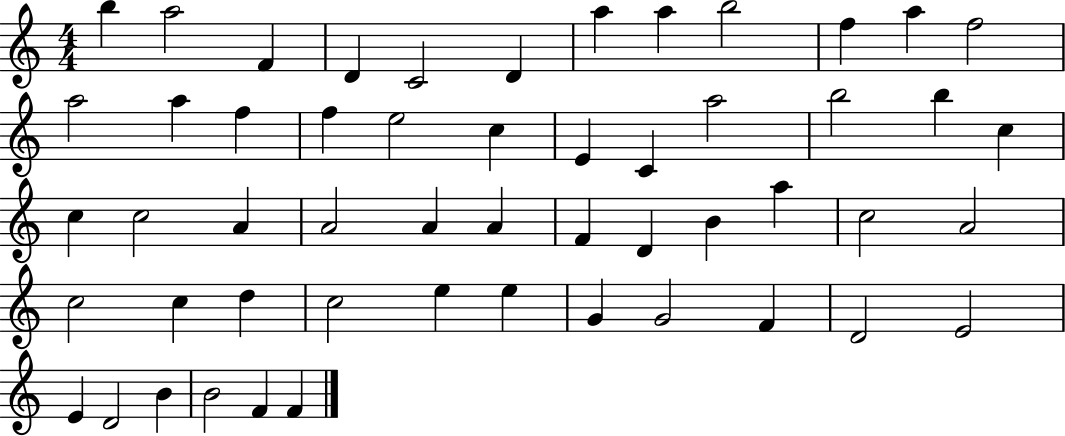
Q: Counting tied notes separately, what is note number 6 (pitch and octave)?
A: D4